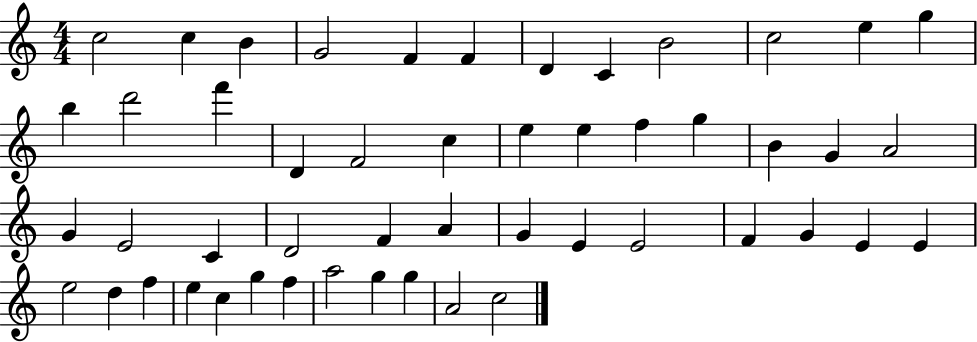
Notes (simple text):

C5/h C5/q B4/q G4/h F4/q F4/q D4/q C4/q B4/h C5/h E5/q G5/q B5/q D6/h F6/q D4/q F4/h C5/q E5/q E5/q F5/q G5/q B4/q G4/q A4/h G4/q E4/h C4/q D4/h F4/q A4/q G4/q E4/q E4/h F4/q G4/q E4/q E4/q E5/h D5/q F5/q E5/q C5/q G5/q F5/q A5/h G5/q G5/q A4/h C5/h